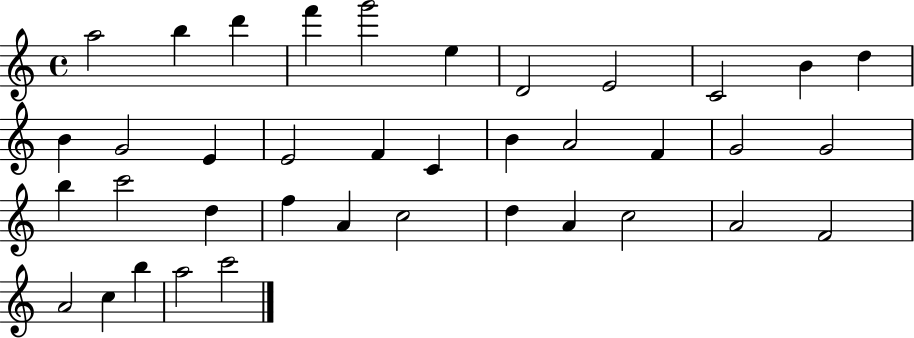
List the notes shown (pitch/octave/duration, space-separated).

A5/h B5/q D6/q F6/q G6/h E5/q D4/h E4/h C4/h B4/q D5/q B4/q G4/h E4/q E4/h F4/q C4/q B4/q A4/h F4/q G4/h G4/h B5/q C6/h D5/q F5/q A4/q C5/h D5/q A4/q C5/h A4/h F4/h A4/h C5/q B5/q A5/h C6/h